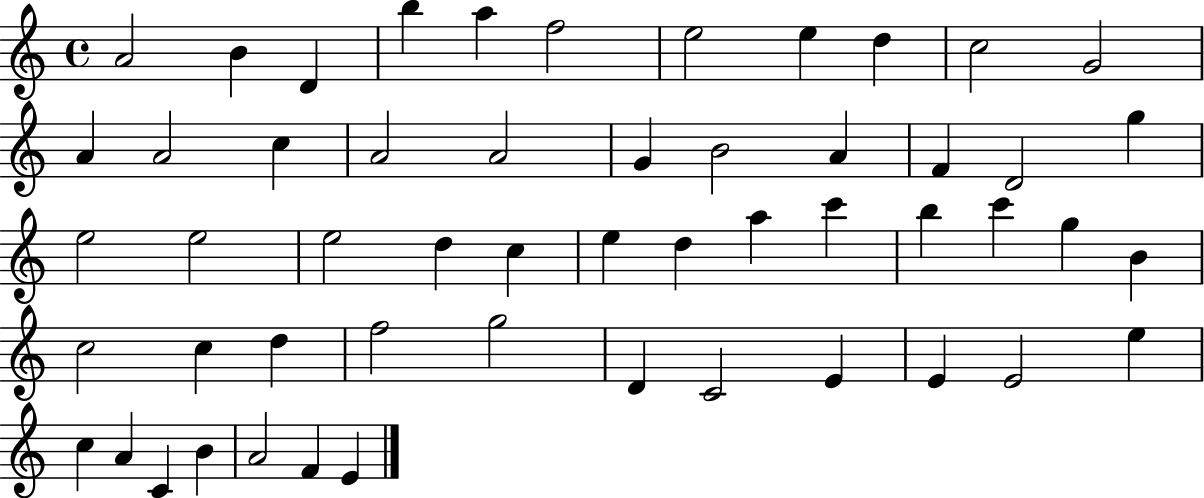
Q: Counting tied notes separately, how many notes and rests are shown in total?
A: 53